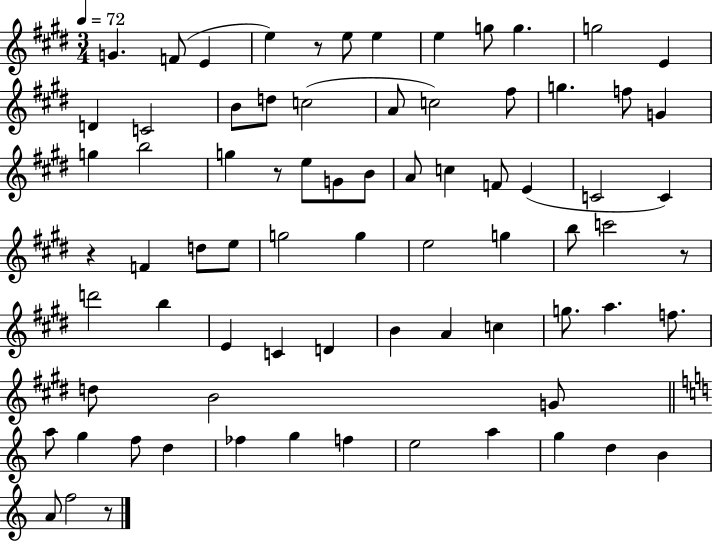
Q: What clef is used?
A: treble